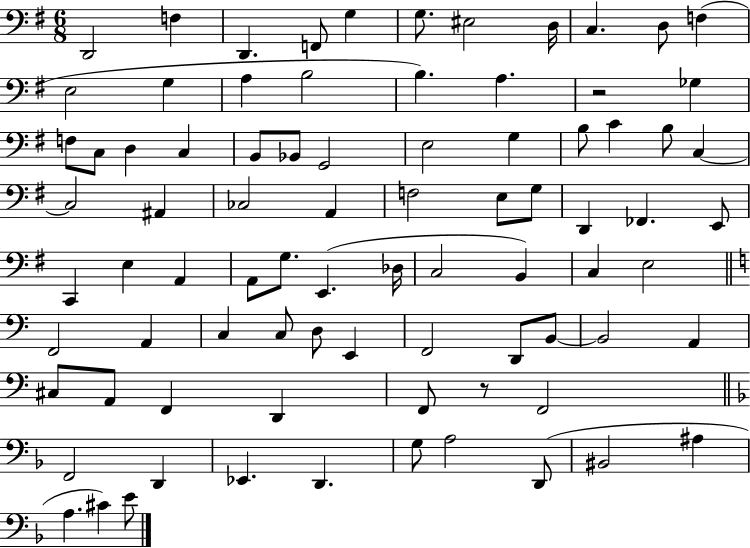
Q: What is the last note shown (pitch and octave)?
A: E4